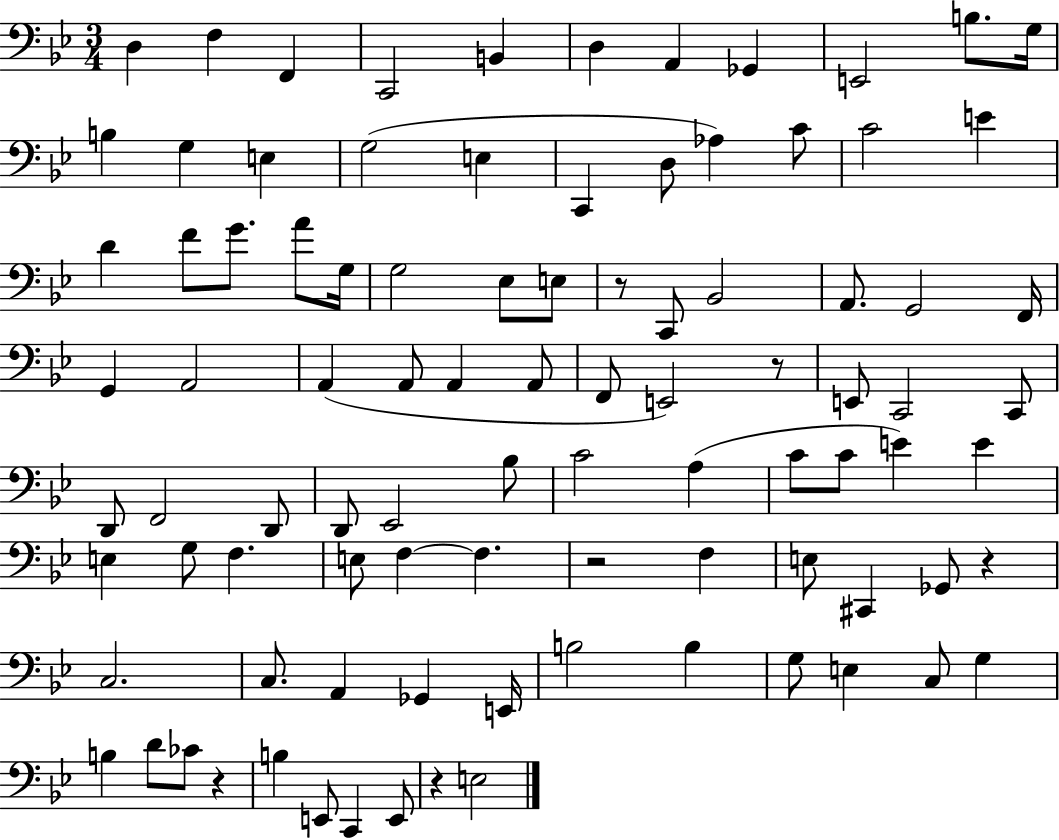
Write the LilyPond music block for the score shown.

{
  \clef bass
  \numericTimeSignature
  \time 3/4
  \key bes \major
  d4 f4 f,4 | c,2 b,4 | d4 a,4 ges,4 | e,2 b8. g16 | \break b4 g4 e4 | g2( e4 | c,4 d8 aes4) c'8 | c'2 e'4 | \break d'4 f'8 g'8. a'8 g16 | g2 ees8 e8 | r8 c,8 bes,2 | a,8. g,2 f,16 | \break g,4 a,2 | a,4( a,8 a,4 a,8 | f,8 e,2) r8 | e,8 c,2 c,8 | \break d,8 f,2 d,8 | d,8 ees,2 bes8 | c'2 a4( | c'8 c'8 e'4) e'4 | \break e4 g8 f4. | e8 f4~ f4. | r2 f4 | e8 cis,4 ges,8 r4 | \break c2. | c8. a,4 ges,4 e,16 | b2 b4 | g8 e4 c8 g4 | \break b4 d'8 ces'8 r4 | b4 e,8 c,4 e,8 | r4 e2 | \bar "|."
}